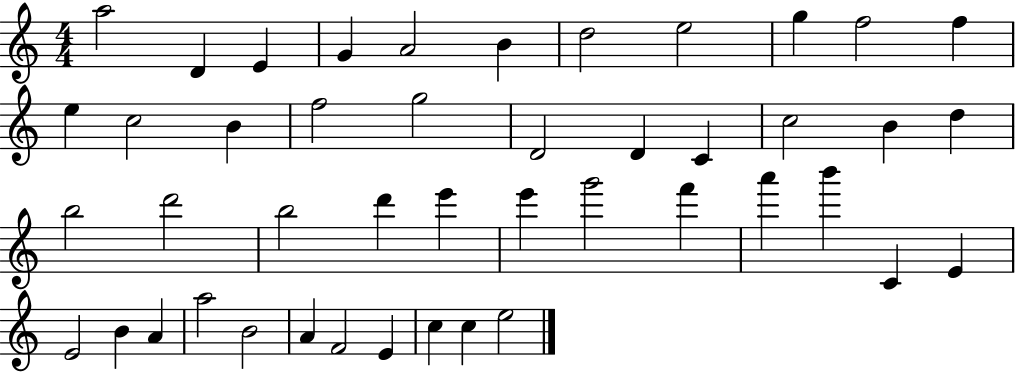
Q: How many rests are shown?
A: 0